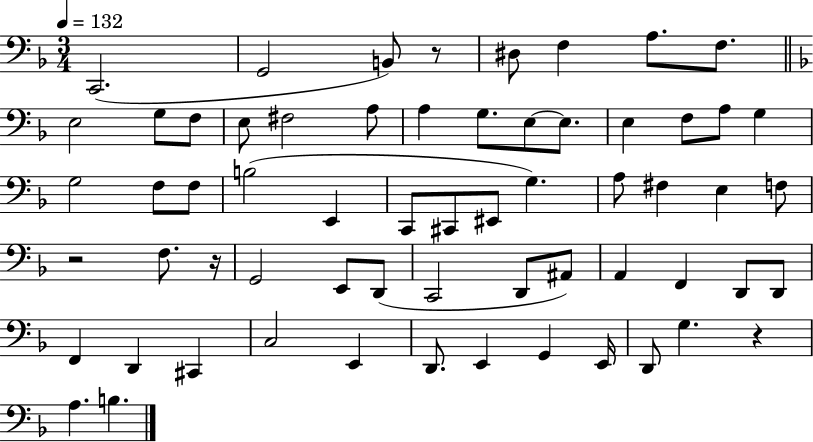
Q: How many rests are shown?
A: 4